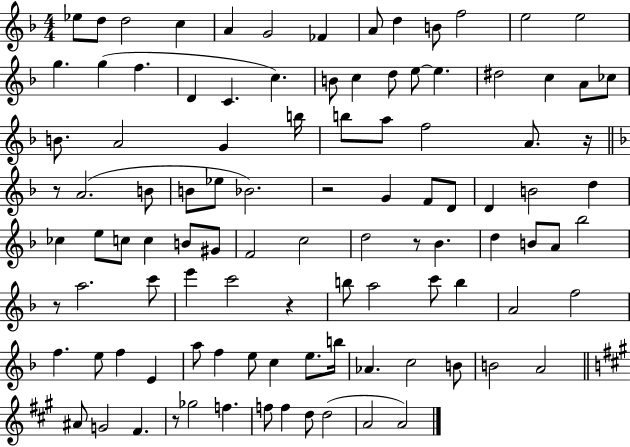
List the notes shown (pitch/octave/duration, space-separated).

Eb5/e D5/e D5/h C5/q A4/q G4/h Fb4/q A4/e D5/q B4/e F5/h E5/h E5/h G5/q. G5/q F5/q. D4/q C4/q. C5/q. B4/e C5/q D5/e E5/e E5/q. D#5/h C5/q A4/e Cb5/e B4/e. A4/h G4/q B5/s B5/e A5/e F5/h A4/e. R/s R/e A4/h. B4/e B4/e Eb5/e Bb4/h. R/h G4/q F4/e D4/e D4/q B4/h D5/q Cb5/q E5/e C5/e C5/q B4/e G#4/e F4/h C5/h D5/h R/e Bb4/q. D5/q B4/e A4/e Bb5/h R/e A5/h. C6/e E6/q C6/h R/q B5/e A5/h C6/e B5/q A4/h F5/h F5/q. E5/e F5/q E4/q A5/e F5/q E5/e C5/q E5/e. B5/s Ab4/q. C5/h B4/e B4/h A4/h A#4/e G4/h F#4/q. R/e Gb5/h F5/q. F5/e F5/q D5/e D5/h A4/h A4/h